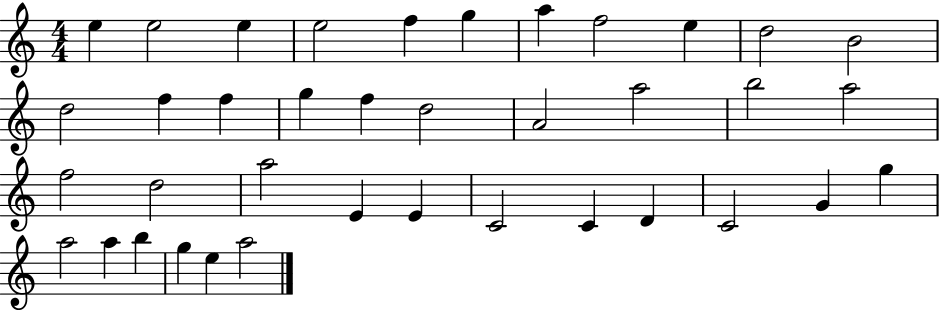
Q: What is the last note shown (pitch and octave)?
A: A5